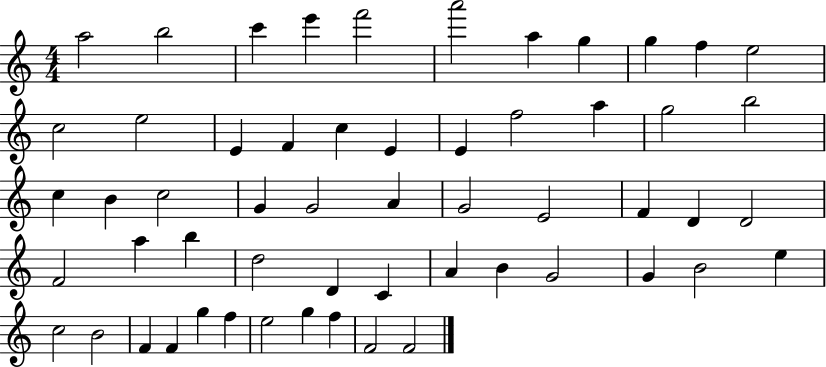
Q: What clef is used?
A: treble